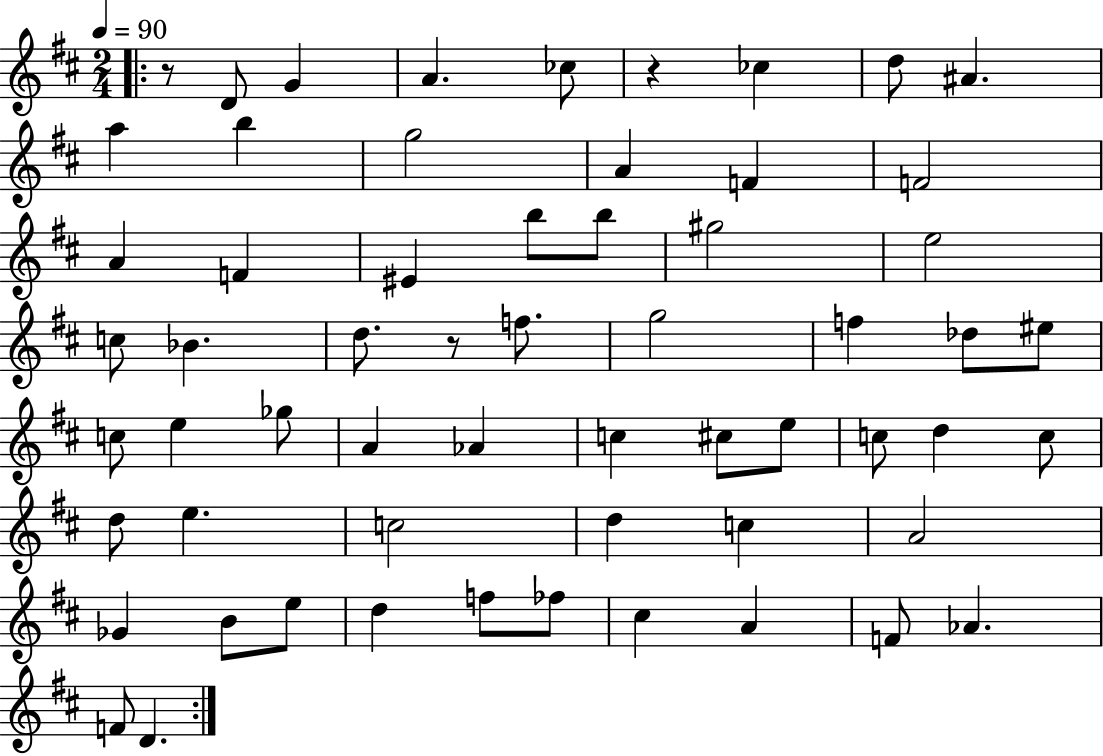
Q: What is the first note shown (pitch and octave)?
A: D4